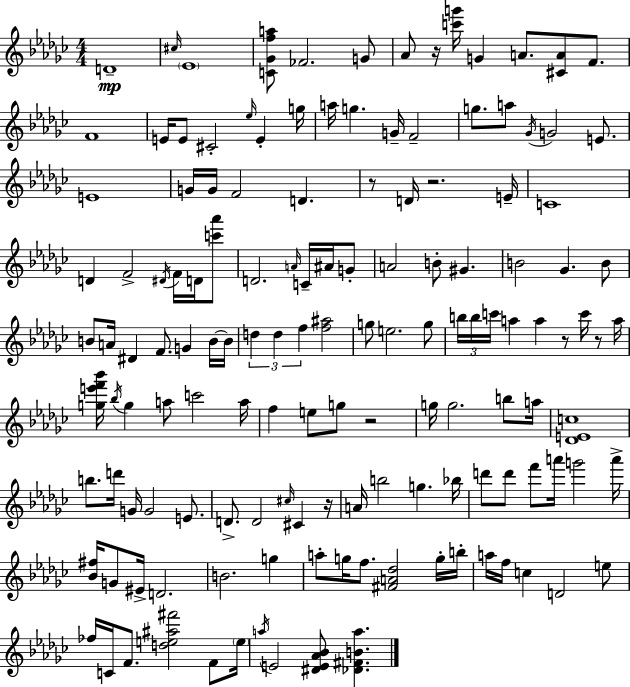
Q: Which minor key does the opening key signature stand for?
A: Eb minor